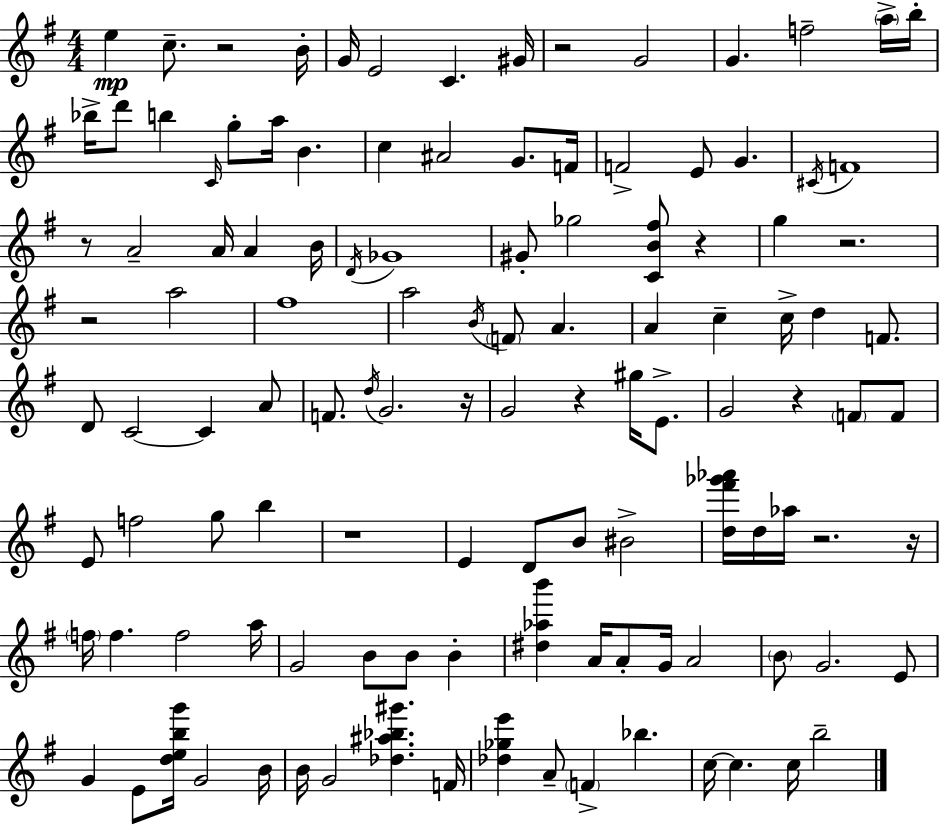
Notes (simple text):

E5/q C5/e. R/h B4/s G4/s E4/h C4/q. G#4/s R/h G4/h G4/q. F5/h A5/s B5/s Bb5/s D6/e B5/q {C4/s} G5/e A5/s B4/q. C5/q A#4/h G4/e. F4/s F4/h E4/e G4/q. {C#4/s} F4/w R/e A4/h A4/s A4/q B4/s {D4/s} Gb4/w G#4/e Gb5/h [C4,B4,F#5]/e R/q G5/q R/h. R/h A5/h F#5/w A5/h {B4/s} F4/e A4/q. A4/q C5/q C5/s D5/q F4/e. D4/e C4/h C4/q A4/e F4/e. {D5/s} G4/h. R/s G4/h R/q G#5/s E4/e. G4/h R/q F4/e F4/e E4/e F5/h G5/e B5/q R/w E4/q D4/e B4/e B#4/h [D5,F#6,Gb6,Ab6]/s D5/s Ab5/s R/h. R/s F5/s F5/q. F5/h A5/s G4/h B4/e B4/e B4/q [D#5,Ab5,B6]/q A4/s A4/e G4/s A4/h B4/e G4/h. E4/e G4/q E4/e [D5,E5,B5,G6]/s G4/h B4/s B4/s G4/h [Db5,A#5,Bb5,G#6]/q. F4/s [Db5,Gb5,E6]/q A4/e F4/q Bb5/q. C5/s C5/q. C5/s B5/h